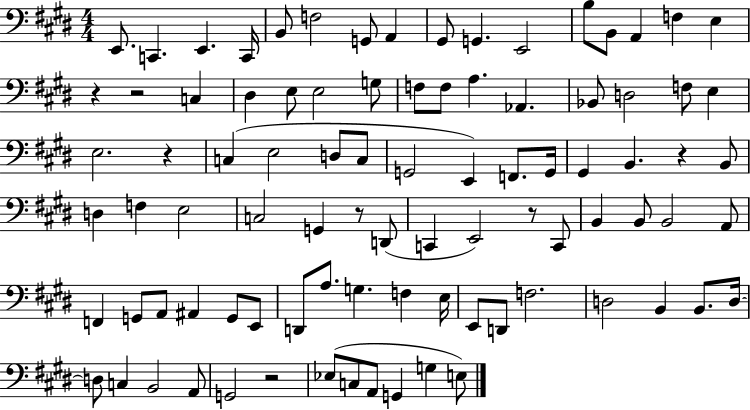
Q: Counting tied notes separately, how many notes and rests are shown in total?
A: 90